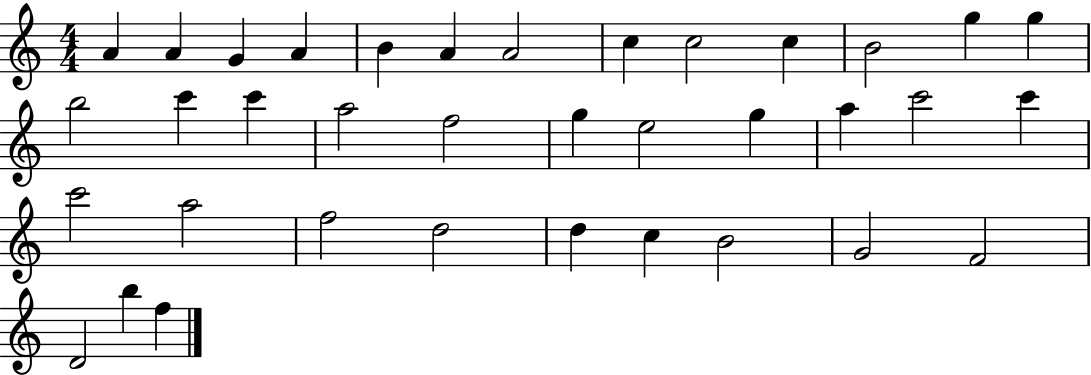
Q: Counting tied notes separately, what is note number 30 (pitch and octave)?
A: C5